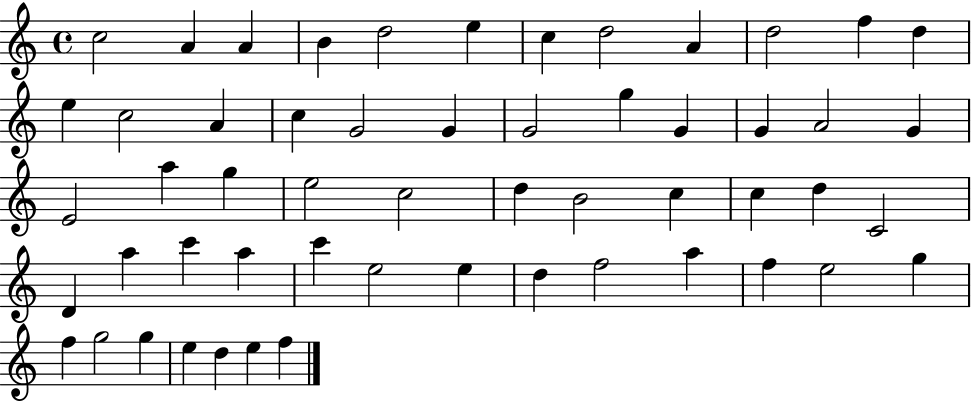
C5/h A4/q A4/q B4/q D5/h E5/q C5/q D5/h A4/q D5/h F5/q D5/q E5/q C5/h A4/q C5/q G4/h G4/q G4/h G5/q G4/q G4/q A4/h G4/q E4/h A5/q G5/q E5/h C5/h D5/q B4/h C5/q C5/q D5/q C4/h D4/q A5/q C6/q A5/q C6/q E5/h E5/q D5/q F5/h A5/q F5/q E5/h G5/q F5/q G5/h G5/q E5/q D5/q E5/q F5/q